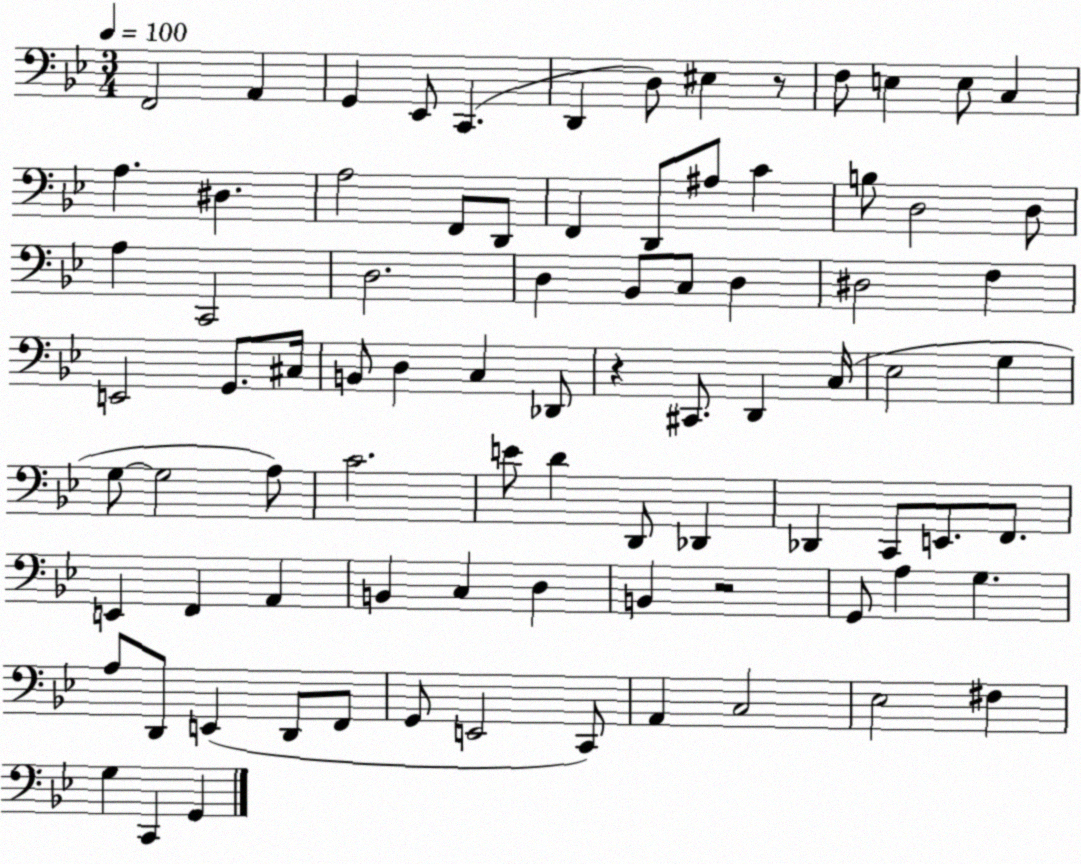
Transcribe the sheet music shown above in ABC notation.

X:1
T:
M:3/4
L:1/8
Q:1/4=100
K:Bb clef=bass
F,,4 A,,2 | G,,2 E,, (C,,3 | D,,2 D,) ^E,2 z | F, =E,2 =E, C,2 |
A,3 ^D,3 | A,4 F,, D,, | F,,2 D,, ^A, C2 | =B, D,4 D, |
A,2 C,,4 | D,6 | D,2 B,, C, D,2 | ^D,4 F,2 |
=E,,4 G,,3/2 ^C,/2 | =B,, D,2 C,2 _D,, | z2 ^C,,3/2 D,,2 (=C,/2 | E,4 G,2 |
G,- G,4 A,) | C6 | =E D2 D,, _D,,2 | _D,,2 C,, =E,,3/2 F,,3/2 |
=E,,2 F,,2 A,,2 | =B,,2 C,2 D,2 | =B,,2 z4 | G,, A,2 G,3 |
A, D,, (=E,,2 D,, F,, | G,, =E,,4 C,,) | A,,2 C,4 | E,4 ^F,2 |
G,2 C,,2 G,,2 |]